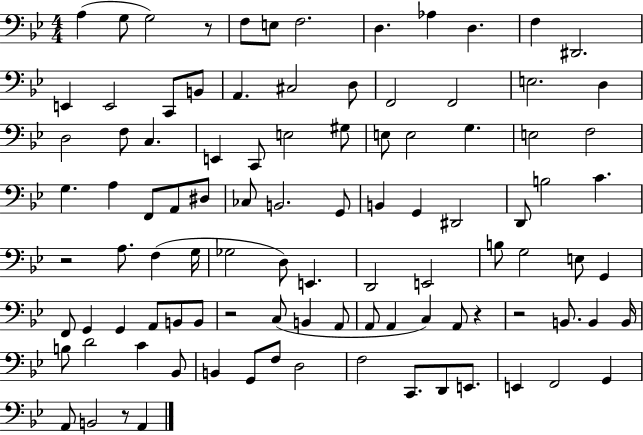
X:1
T:
M:4/4
L:1/8
K:Bb clef=bass
(A,2 G, G,4) z | F, =E, F,6 | D,3 _A,2 D,3 | F,2 ^D,,6 |
=E,,2 =E,,4 C,, =B,, | A,,3 ^C,4 D, | F,,4 F,,4 | =E,6 D,2 |
D,4 F, C,3 | =E,,2 C,, =E,4 ^G, | =E, =E,4 G,3 | =E,4 F,4 |
G,3 A,2 F,, A,, ^D, | _C, =B,,6 G,, | =B,,2 G,,2 ^D,,4 | D,, =B,4 C3 |
z4 A,3/2 (F,2 G,/2 | _G,4 D,) =E,,3 | D,,4 =E,,4 | =B, G,4 =E, G,,2 |
F,, G,,2 G,,2 A,, =B,, =B,, | z4 (C, =B,,2 A,, | A,, A,,2 C,2) A,, z2 | z4 =B,,3/2 =B,,2 =B,,/2 |
=B, D4 C2 _B,, | =B,,2 G,, F, D,4 | F,4 C,,3/2 D,, =E,,3/2 | =E,,2 F,,4 G,,2 |
A,, =B,,4 z A,,2 |]